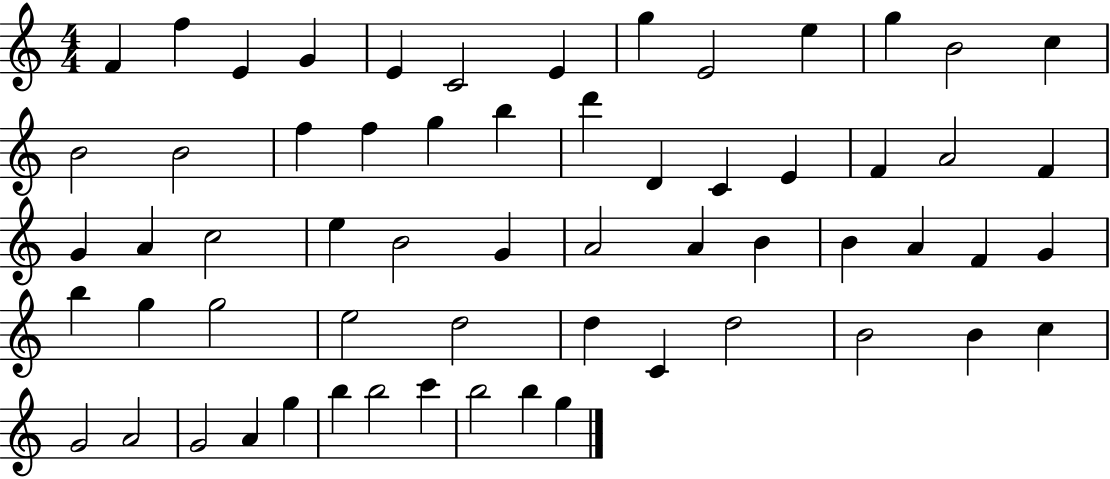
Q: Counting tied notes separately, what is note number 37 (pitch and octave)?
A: A4